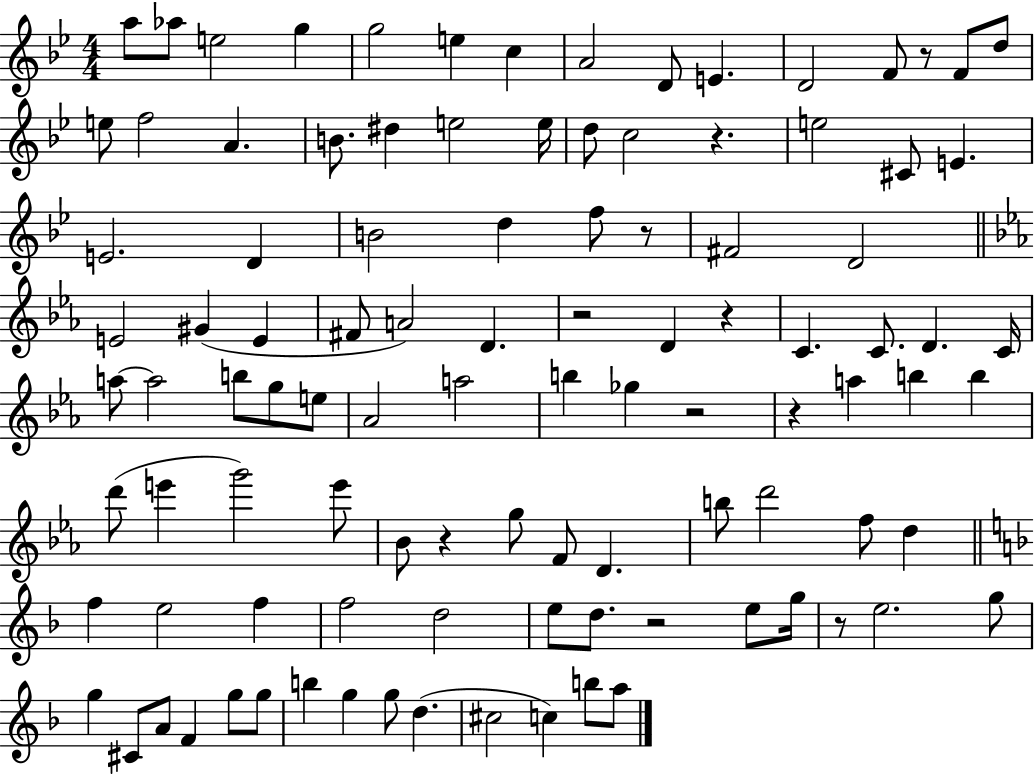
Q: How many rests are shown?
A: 10